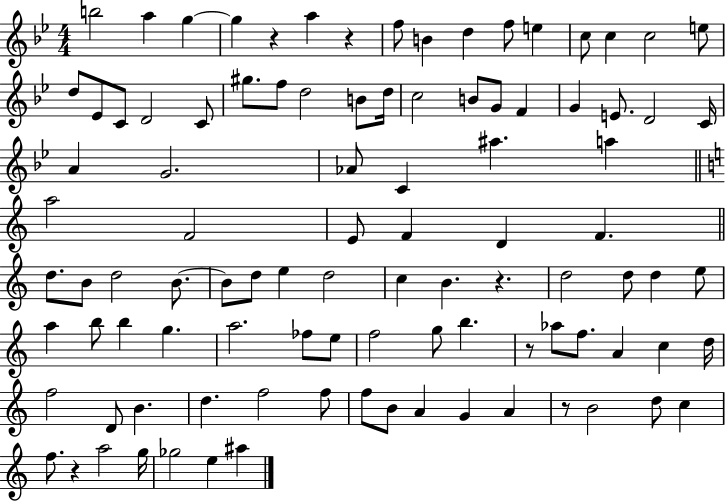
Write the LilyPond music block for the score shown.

{
  \clef treble
  \numericTimeSignature
  \time 4/4
  \key bes \major
  b''2 a''4 g''4~ | g''4 r4 a''4 r4 | f''8 b'4 d''4 f''8 e''4 | c''8 c''4 c''2 e''8 | \break d''8 ees'8 c'8 d'2 c'8 | gis''8. f''8 d''2 b'8 d''16 | c''2 b'8 g'8 f'4 | g'4 e'8. d'2 c'16 | \break a'4 g'2. | aes'8 c'4 ais''4. a''4 | \bar "||" \break \key c \major a''2 f'2 | e'8 f'4 d'4 f'4. | \bar "||" \break \key c \major d''8. b'8 d''2 b'8.~ | b'8 d''8 e''4 d''2 | c''4 b'4. r4. | d''2 d''8 d''4 e''8 | \break a''4 b''8 b''4 g''4. | a''2. fes''8 e''8 | f''2 g''8 b''4. | r8 aes''8 f''8. a'4 c''4 d''16 | \break f''2 d'8 b'4. | d''4. f''2 f''8 | f''8 b'8 a'4 g'4 a'4 | r8 b'2 d''8 c''4 | \break f''8. r4 a''2 g''16 | ges''2 e''4 ais''4 | \bar "|."
}